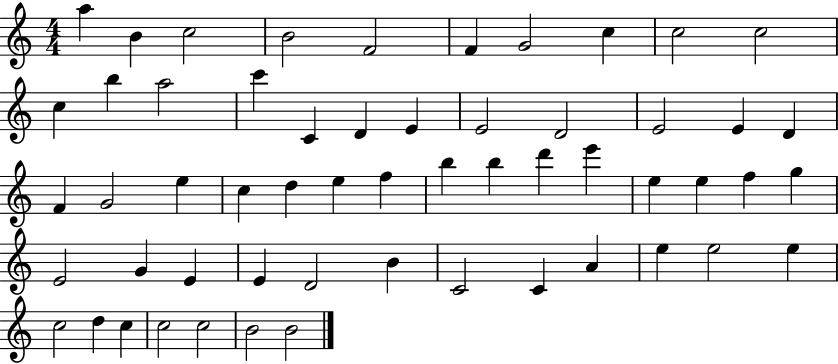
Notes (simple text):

A5/q B4/q C5/h B4/h F4/h F4/q G4/h C5/q C5/h C5/h C5/q B5/q A5/h C6/q C4/q D4/q E4/q E4/h D4/h E4/h E4/q D4/q F4/q G4/h E5/q C5/q D5/q E5/q F5/q B5/q B5/q D6/q E6/q E5/q E5/q F5/q G5/q E4/h G4/q E4/q E4/q D4/h B4/q C4/h C4/q A4/q E5/q E5/h E5/q C5/h D5/q C5/q C5/h C5/h B4/h B4/h